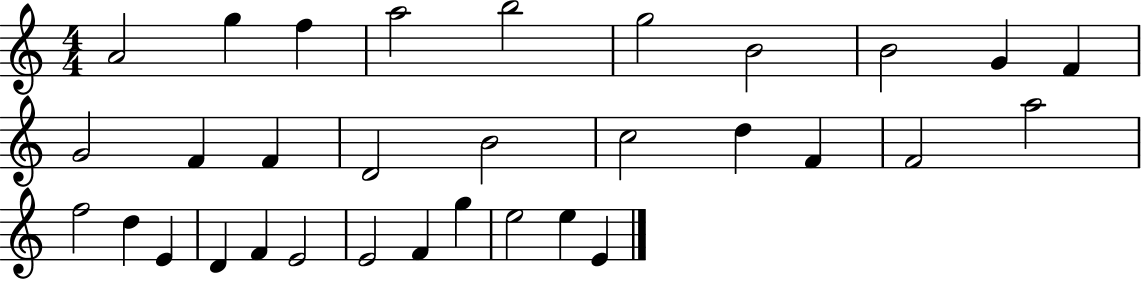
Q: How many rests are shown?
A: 0